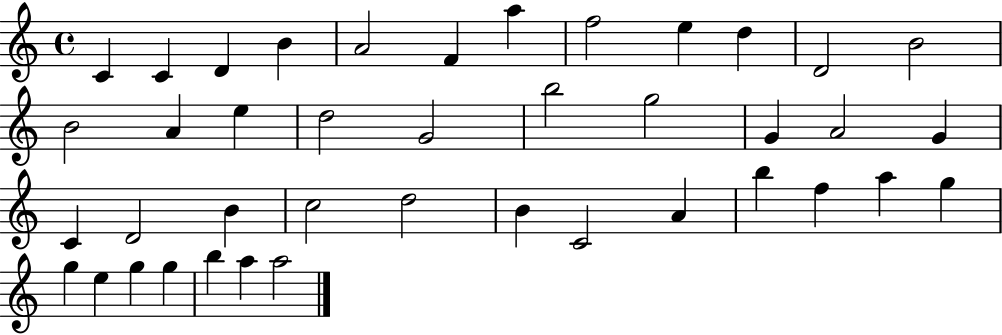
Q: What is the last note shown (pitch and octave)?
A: A5